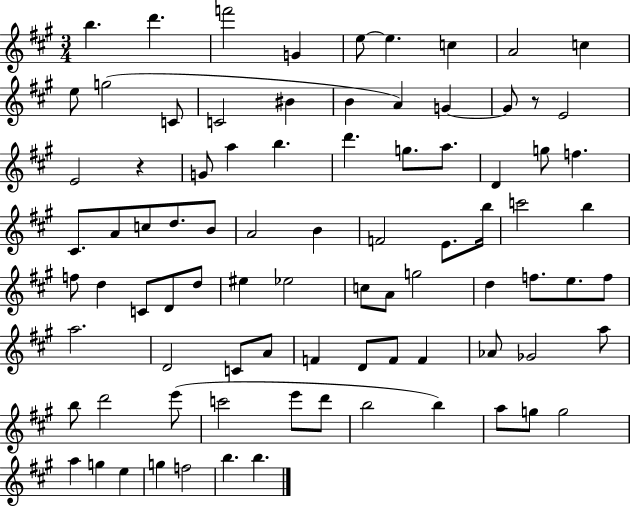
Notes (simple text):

B5/q. D6/q. F6/h G4/q E5/e E5/q. C5/q A4/h C5/q E5/e G5/h C4/e C4/h B#4/q B4/q A4/q G4/q G4/e R/e E4/h E4/h R/q G4/e A5/q B5/q. D6/q. G5/e. A5/e. D4/q G5/e F5/q. C#4/e. A4/e C5/e D5/e. B4/e A4/h B4/q F4/h E4/e. B5/s C6/h B5/q F5/e D5/q C4/e D4/e D5/e E#5/q Eb5/h C5/e A4/e G5/h D5/q F5/e. E5/e. F5/e A5/h. D4/h C4/e A4/e F4/q D4/e F4/e F4/q Ab4/e Gb4/h A5/e B5/e D6/h E6/e C6/h E6/e D6/e B5/h B5/q A5/e G5/e G5/h A5/q G5/q E5/q G5/q F5/h B5/q. B5/q.